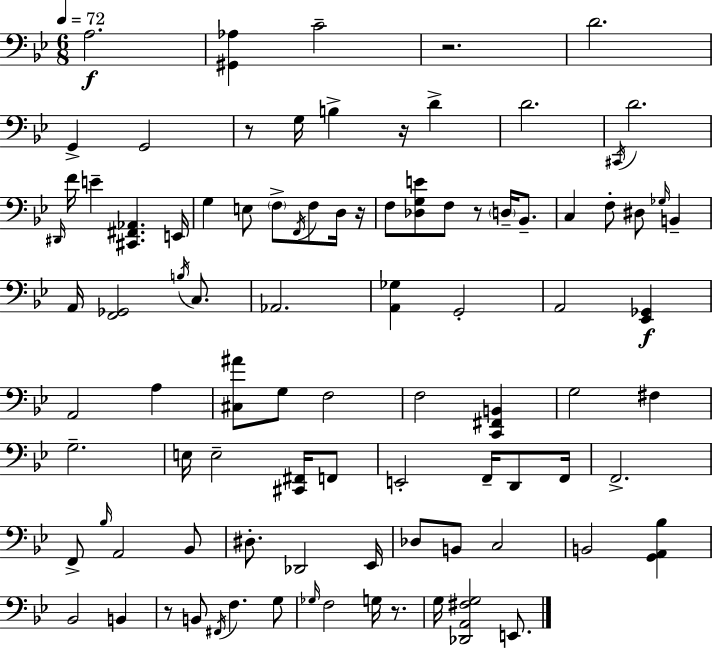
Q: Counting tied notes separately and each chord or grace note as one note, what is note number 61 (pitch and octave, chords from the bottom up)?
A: F2